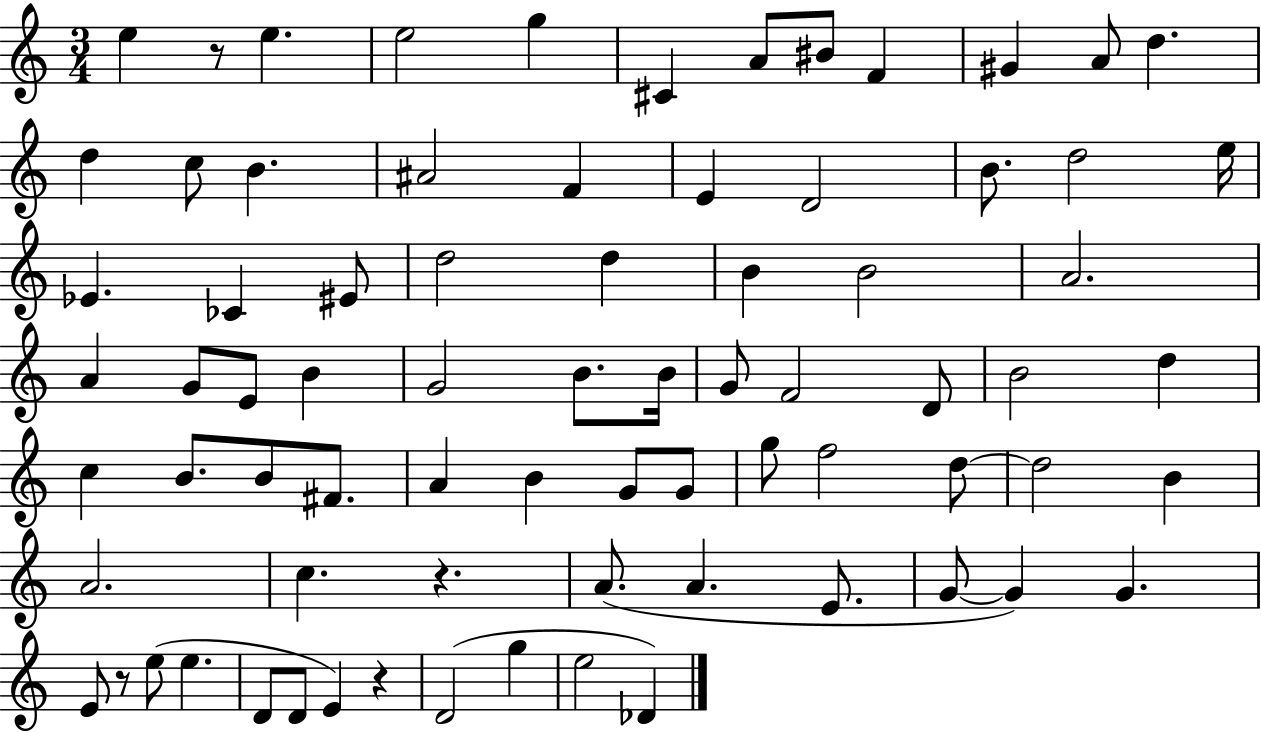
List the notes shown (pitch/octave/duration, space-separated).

E5/q R/e E5/q. E5/h G5/q C#4/q A4/e B#4/e F4/q G#4/q A4/e D5/q. D5/q C5/e B4/q. A#4/h F4/q E4/q D4/h B4/e. D5/h E5/s Eb4/q. Cb4/q E#4/e D5/h D5/q B4/q B4/h A4/h. A4/q G4/e E4/e B4/q G4/h B4/e. B4/s G4/e F4/h D4/e B4/h D5/q C5/q B4/e. B4/e F#4/e. A4/q B4/q G4/e G4/e G5/e F5/h D5/e D5/h B4/q A4/h. C5/q. R/q. A4/e. A4/q. E4/e. G4/e G4/q G4/q. E4/e R/e E5/e E5/q. D4/e D4/e E4/q R/q D4/h G5/q E5/h Db4/q